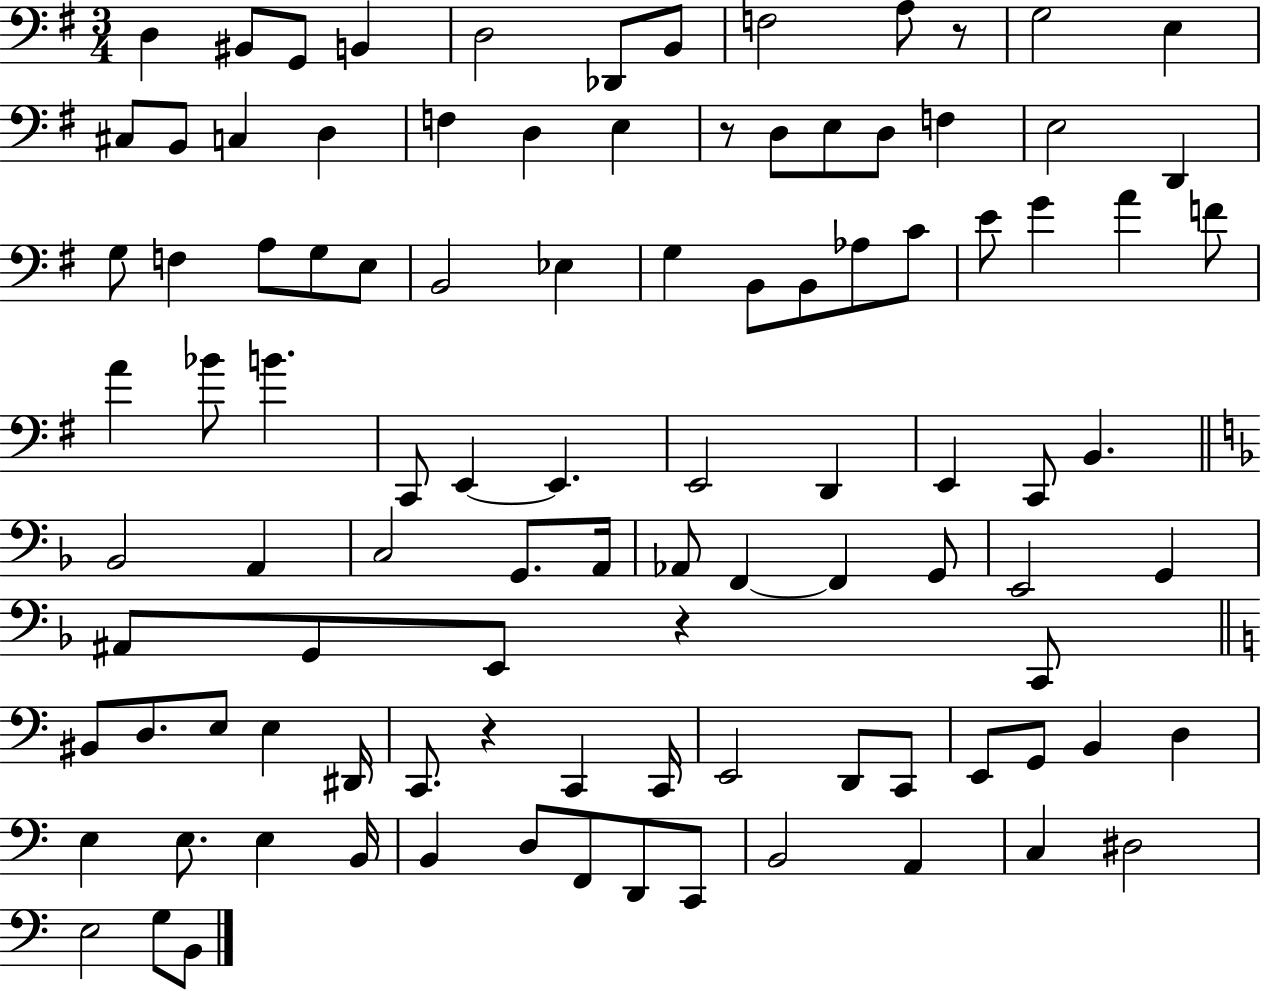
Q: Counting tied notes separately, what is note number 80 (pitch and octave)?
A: B2